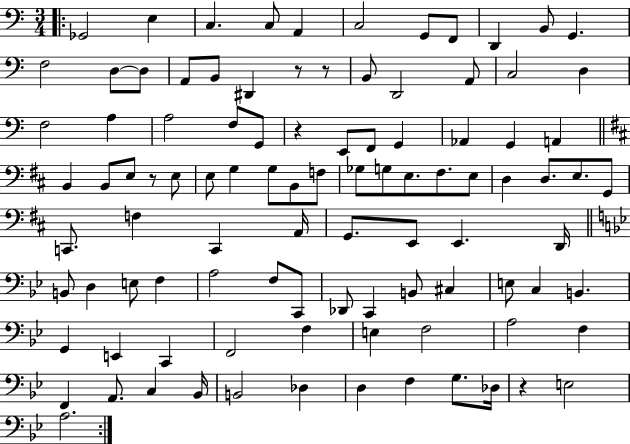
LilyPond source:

{
  \clef bass
  \numericTimeSignature
  \time 3/4
  \key c \major
  \repeat volta 2 { \bar ".|:" ges,2 e4 | c4. c8 a,4 | c2 g,8 f,8 | d,4 b,8 g,4. | \break f2 d8~ d8 | a,8 b,8 dis,4 r8 r8 | b,8 d,2 a,8 | c2 d4 | \break f2 a4 | a2 f8 g,8 | r4 e,8 f,8 g,4 | aes,4 g,4 a,4 | \break \bar "||" \break \key b \minor b,4 b,8 e8 r8 e8 | e8 g4 g8 b,8 f8 | ges8 g8 e8. fis8. e8 | d4 d8. e8. g,8 | \break c,8. f4 c,4 a,16 | g,8. e,8 e,4. d,16 | \bar "||" \break \key bes \major b,8 d4 e8 f4 | a2 f8 c,8 | des,8 c,4 b,8 cis4 | e8 c4 b,4. | \break g,4 e,4 c,4 | f,2 f4 | e4 f2 | a2 f4 | \break f,4 a,8. c4 bes,16 | b,2 des4 | d4 f4 g8. des16 | r4 e2 | \break a2. | }
}